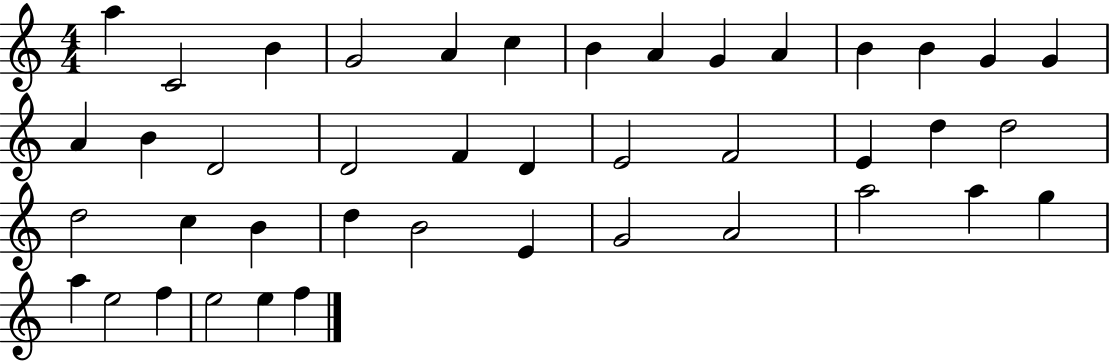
X:1
T:
M:4/4
L:1/8
K:C
a2 C4 B2 | G4 A2 c2 | B2 A2 G2 A2 | B2 B2 G2 G2 |
A2 B2 D4 | D4 F2 D2 | E4 F4 | E2 d2 d4 |
d4 c2 B2 | d2 B4 E2 | G4 A4 | a4 a2 g2 |
a2 e4 f2 | e4 e2 f2 |]